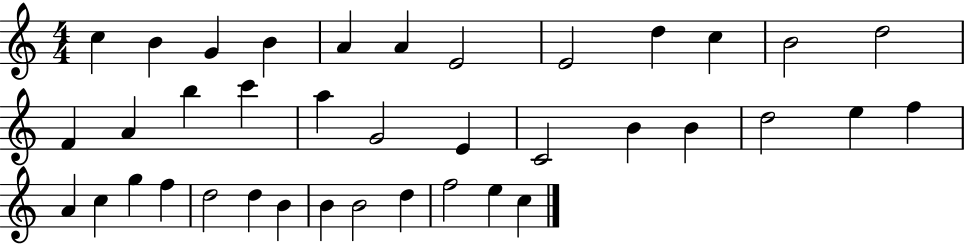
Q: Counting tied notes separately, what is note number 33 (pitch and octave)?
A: B4